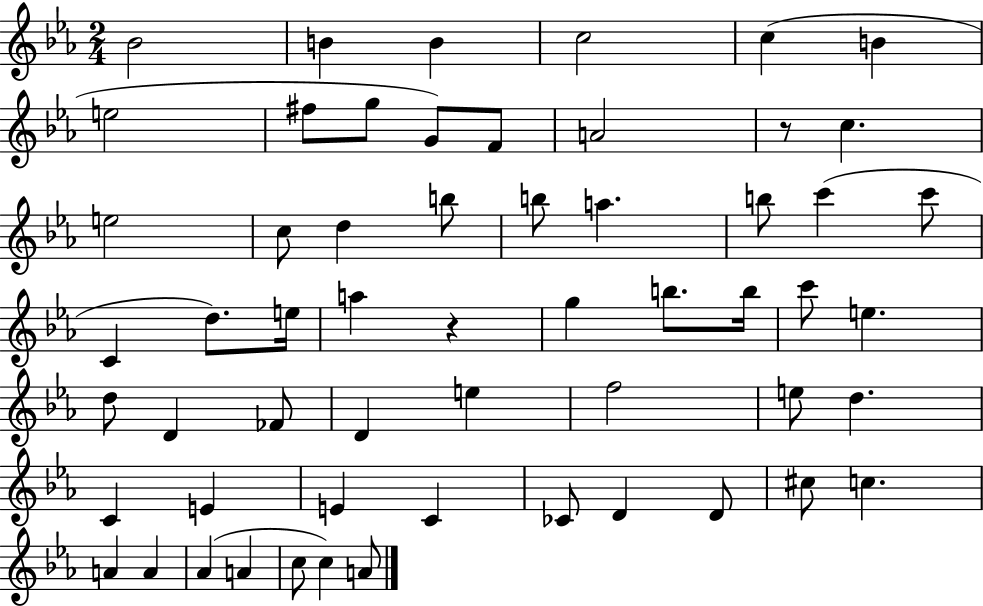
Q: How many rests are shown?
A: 2